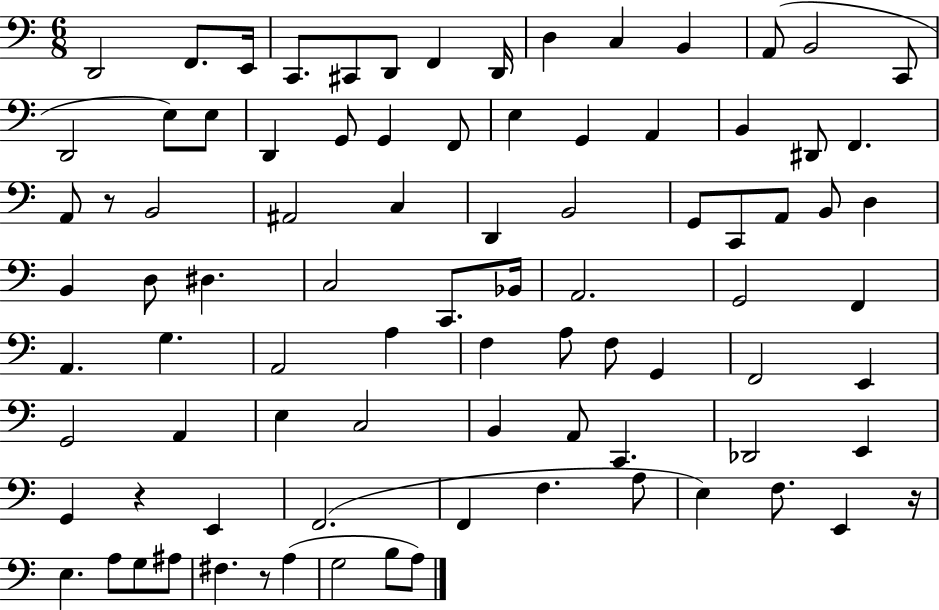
{
  \clef bass
  \numericTimeSignature
  \time 6/8
  \key c \major
  d,2 f,8. e,16 | c,8. cis,8 d,8 f,4 d,16 | d4 c4 b,4 | a,8( b,2 c,8 | \break d,2 e8) e8 | d,4 g,8 g,4 f,8 | e4 g,4 a,4 | b,4 dis,8 f,4. | \break a,8 r8 b,2 | ais,2 c4 | d,4 b,2 | g,8 c,8 a,8 b,8 d4 | \break b,4 d8 dis4. | c2 c,8. bes,16 | a,2. | g,2 f,4 | \break a,4. g4. | a,2 a4 | f4 a8 f8 g,4 | f,2 e,4 | \break g,2 a,4 | e4 c2 | b,4 a,8 c,4. | des,2 e,4 | \break g,4 r4 e,4 | f,2.( | f,4 f4. a8 | e4) f8. e,4 r16 | \break e4. a8 g8 ais8 | fis4. r8 a4( | g2 b8 a8) | \bar "|."
}